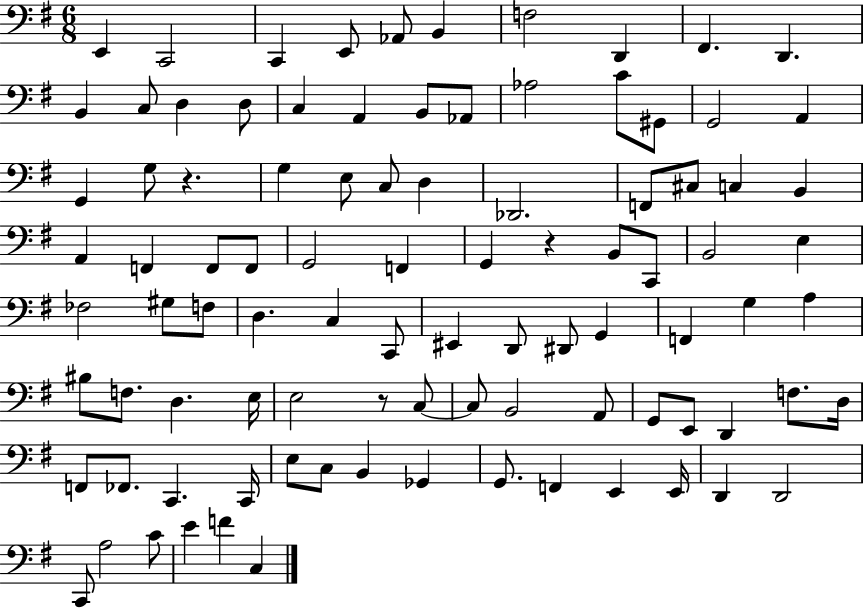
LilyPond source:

{
  \clef bass
  \numericTimeSignature
  \time 6/8
  \key g \major
  e,4 c,2 | c,4 e,8 aes,8 b,4 | f2 d,4 | fis,4. d,4. | \break b,4 c8 d4 d8 | c4 a,4 b,8 aes,8 | aes2 c'8 gis,8 | g,2 a,4 | \break g,4 g8 r4. | g4 e8 c8 d4 | des,2. | f,8 cis8 c4 b,4 | \break a,4 f,4 f,8 f,8 | g,2 f,4 | g,4 r4 b,8 c,8 | b,2 e4 | \break fes2 gis8 f8 | d4. c4 c,8 | eis,4 d,8 dis,8 g,4 | f,4 g4 a4 | \break bis8 f8. d4. e16 | e2 r8 c8~ | c8 b,2 a,8 | g,8 e,8 d,4 f8. d16 | \break f,8 fes,8. c,4. c,16 | e8 c8 b,4 ges,4 | g,8. f,4 e,4 e,16 | d,4 d,2 | \break c,8 a2 c'8 | e'4 f'4 c4 | \bar "|."
}